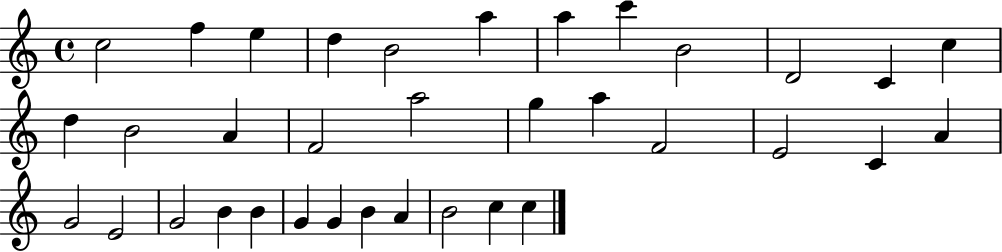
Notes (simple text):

C5/h F5/q E5/q D5/q B4/h A5/q A5/q C6/q B4/h D4/h C4/q C5/q D5/q B4/h A4/q F4/h A5/h G5/q A5/q F4/h E4/h C4/q A4/q G4/h E4/h G4/h B4/q B4/q G4/q G4/q B4/q A4/q B4/h C5/q C5/q